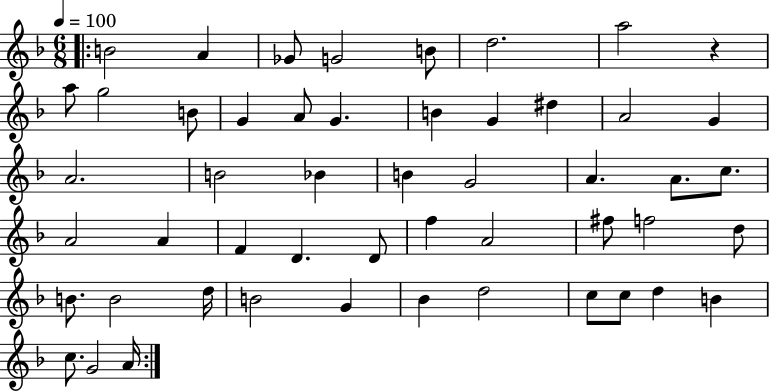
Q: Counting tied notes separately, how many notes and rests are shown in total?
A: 51